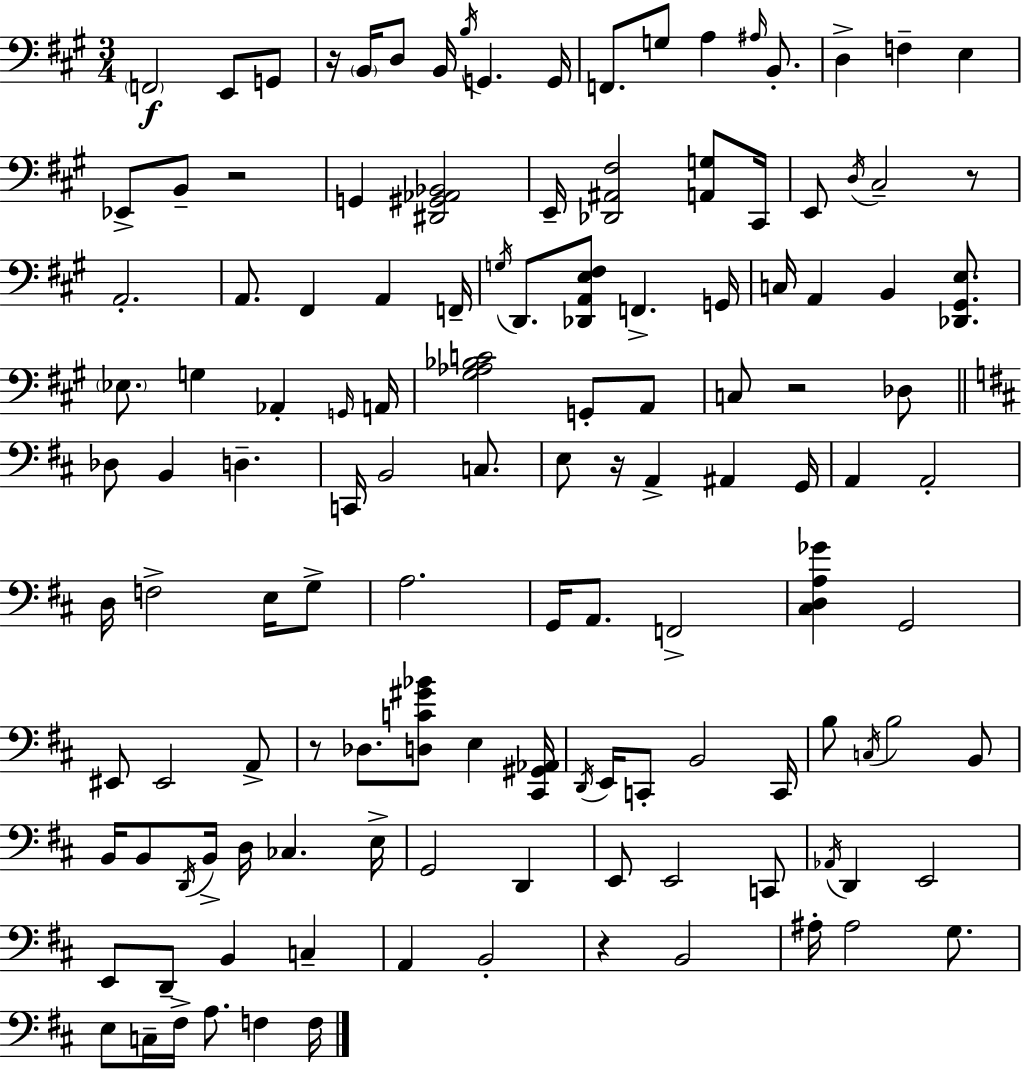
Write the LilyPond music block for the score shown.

{
  \clef bass
  \numericTimeSignature
  \time 3/4
  \key a \major
  \parenthesize f,2\f e,8 g,8 | r16 \parenthesize b,16 d8 b,16 \acciaccatura { b16 } g,4. g,16 | f,8. g8 a4 \grace { ais16 } b,8.-. | d4-> f4-- e4 | \break ees,8-> b,8-- r2 | g,4 <dis, gis, aes, bes,>2 | e,16-- <des, ais, fis>2 <a, g>8 cis,16 | e,8 \acciaccatura { d16 } cis2-- r8 | \break a,2.-. | a,8. fis,4 a,4 f,16-- | \acciaccatura { g16 } d,8. <des, a, e fis>8 f,4.-> g,16 | c16 a,4 b,4 <des, gis, e>8. | \break \parenthesize ees8. g4 aes,4-. \grace { g,16 } a,16 | <gis aes bes c'>2 g,8-. a,8 | c8 r2 des8 | \bar "||" \break \key d \major des8 b,4 d4.-- | c,16 b,2 c8. | e8 r16 a,4-> ais,4 g,16 | a,4 a,2-. | \break d16 f2-> e16 g8-> | a2. | g,16 a,8. f,2-> | <cis d a ges'>4 g,2 | \break eis,8 eis,2 a,8-> | r8 des8. <d c' gis' bes'>8 e4 <cis, gis, aes,>16 | \acciaccatura { d,16 } e,16 c,8-. b,2 c,16 | b8 \acciaccatura { c16 } b2 b,8 | \break b,16 b,8 \acciaccatura { d,16 } b,16-> d16 ces4. e16-> | g,2 d,4 | e,8 e,2 c,8 | \acciaccatura { aes,16 } d,4 e,2 | \break e,8 d,8-- b,4 c4-- | a,4 b,2-. | r4 b,2 | ais16-. ais2 g8. | \break e8 c16-- fis16-> a8. f4 f16 | \bar "|."
}